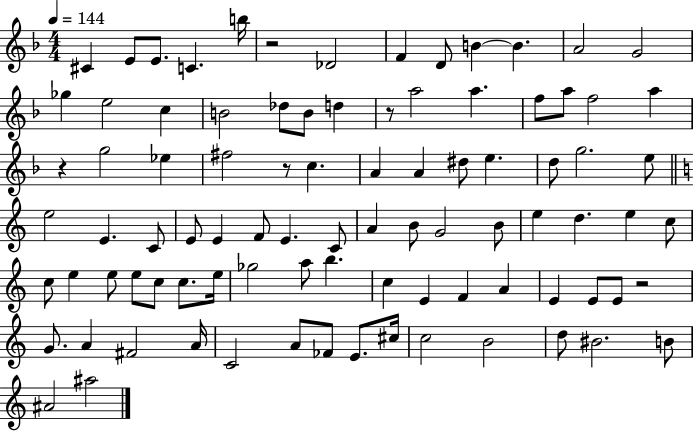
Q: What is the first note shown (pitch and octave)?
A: C#4